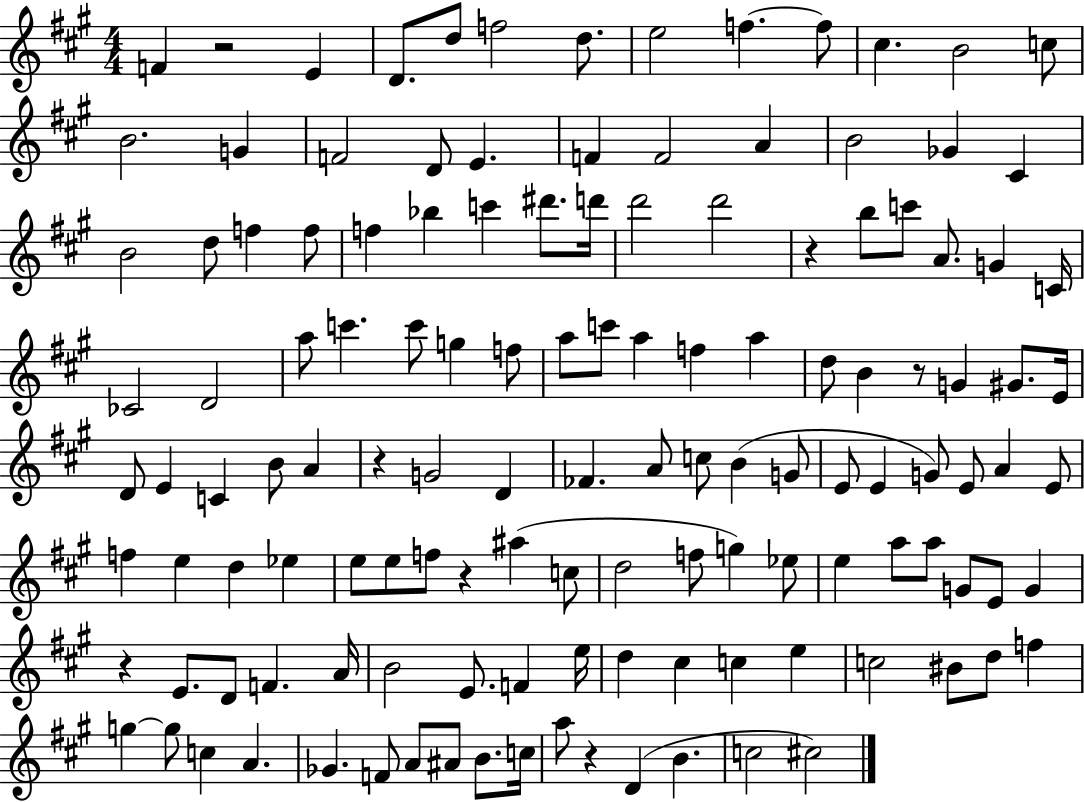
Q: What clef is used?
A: treble